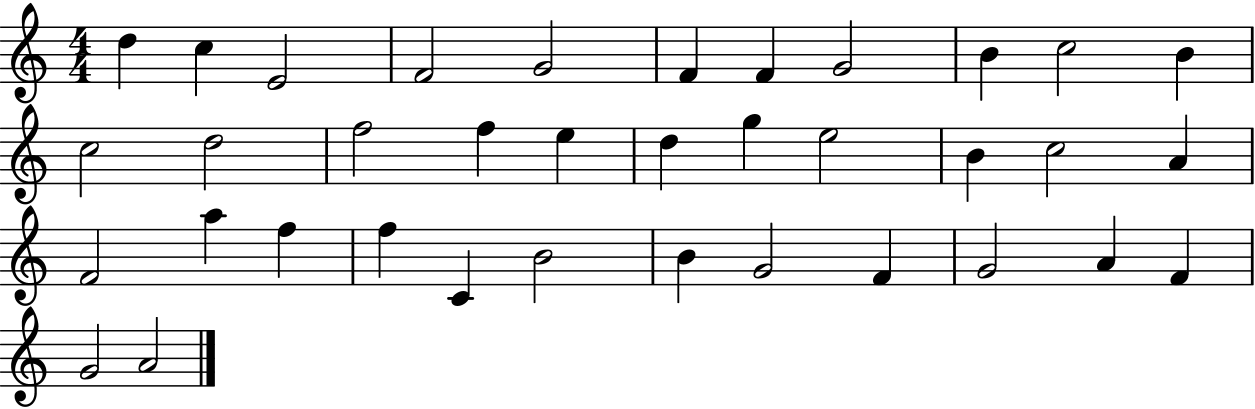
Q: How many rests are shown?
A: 0